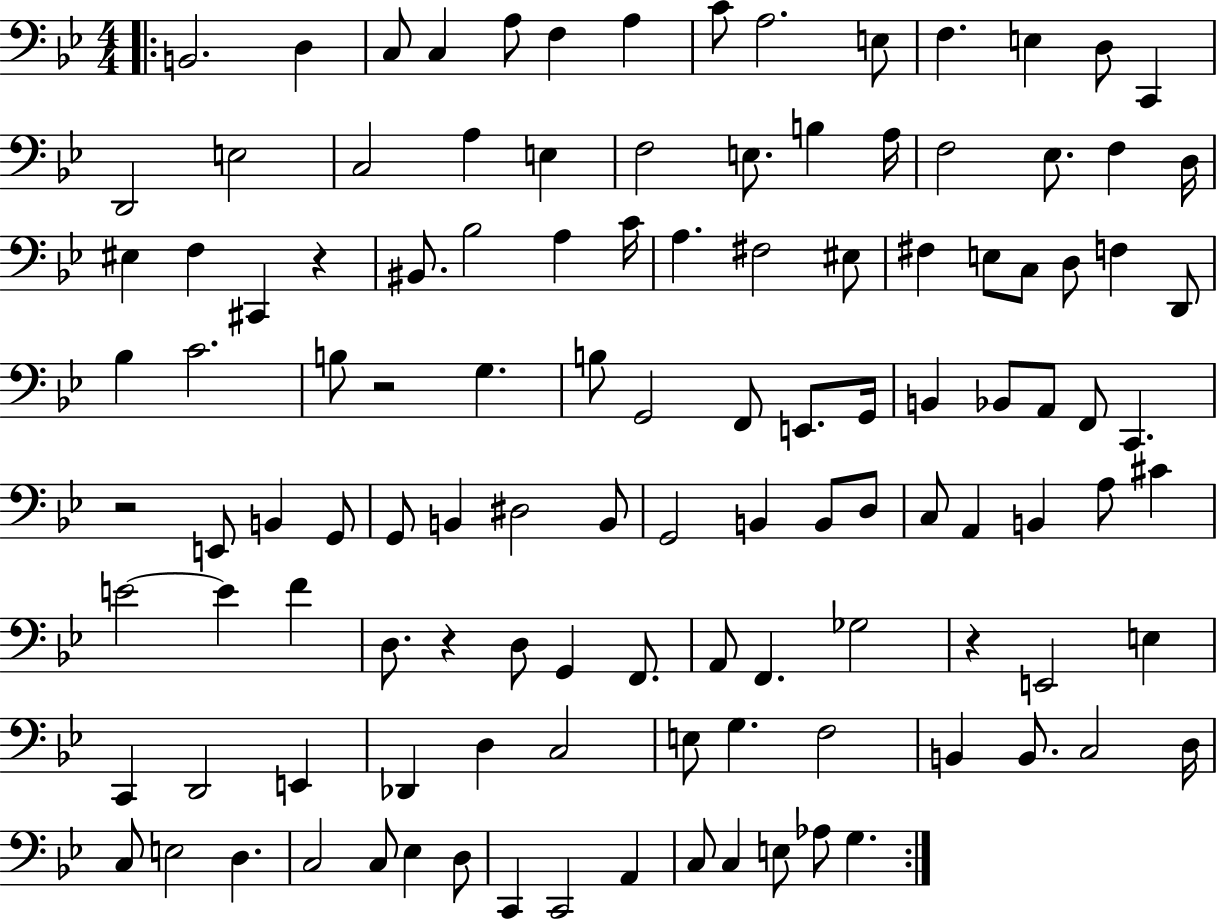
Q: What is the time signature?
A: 4/4